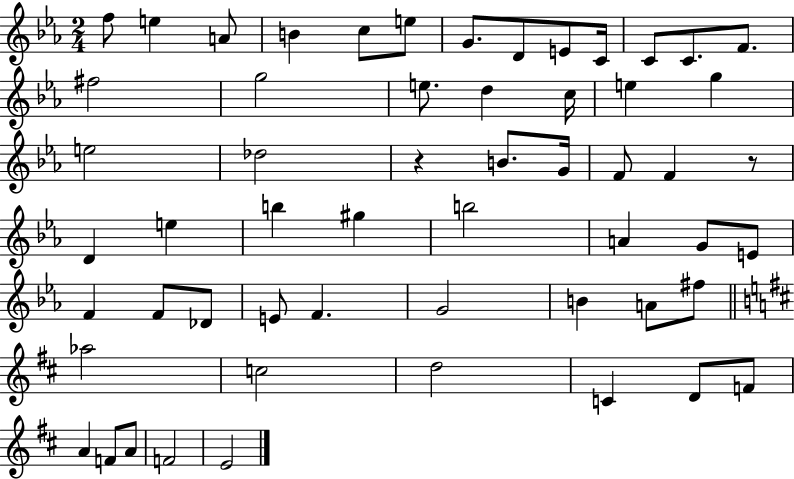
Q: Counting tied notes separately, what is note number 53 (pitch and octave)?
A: F4